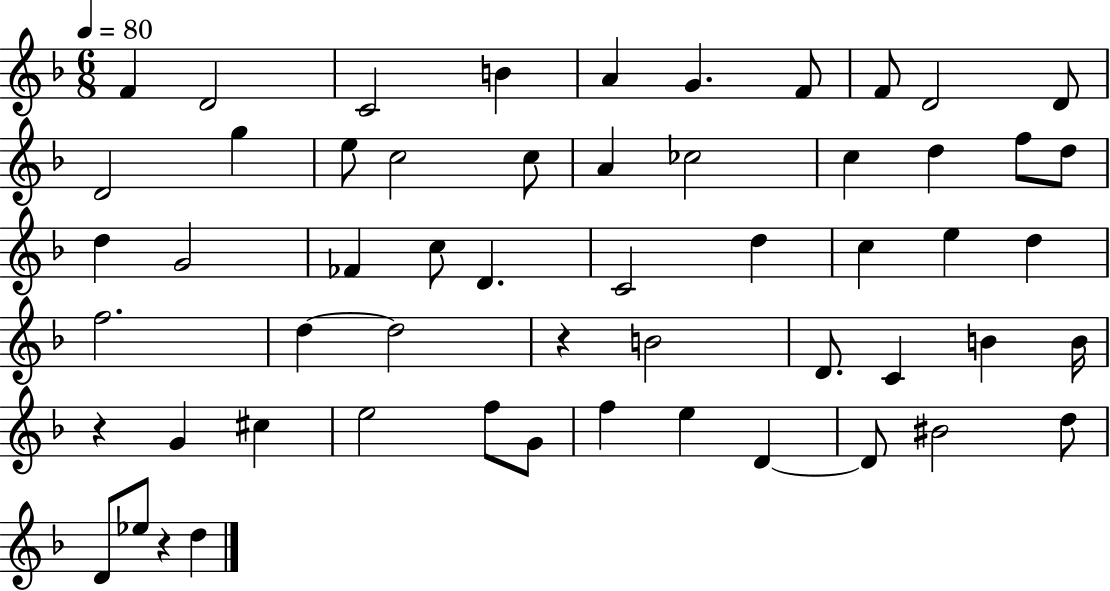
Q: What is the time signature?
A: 6/8